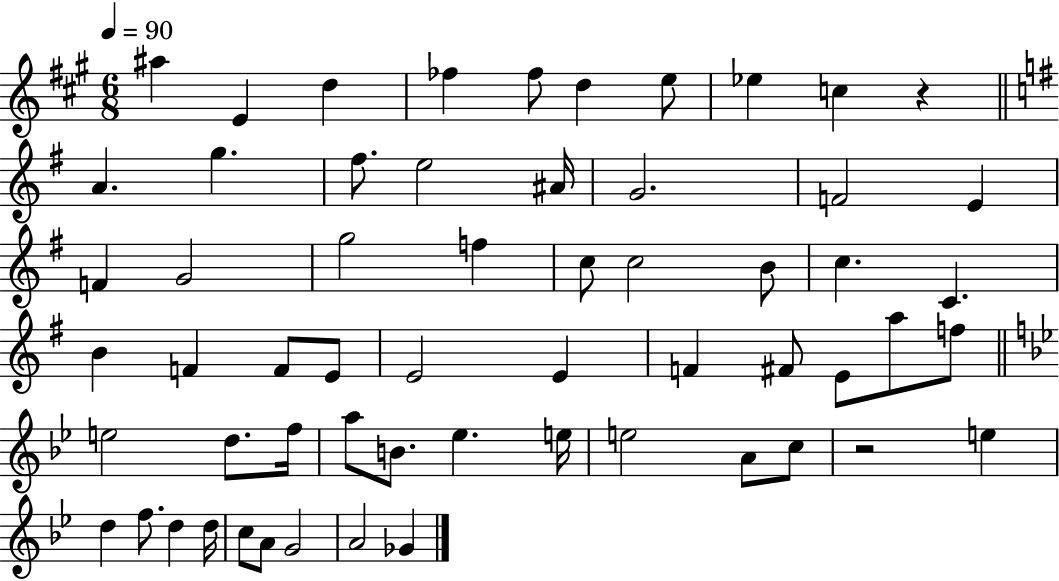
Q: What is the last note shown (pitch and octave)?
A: Gb4